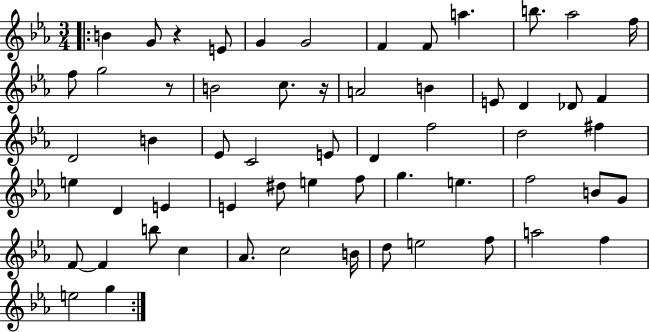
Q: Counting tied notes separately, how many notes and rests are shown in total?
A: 59